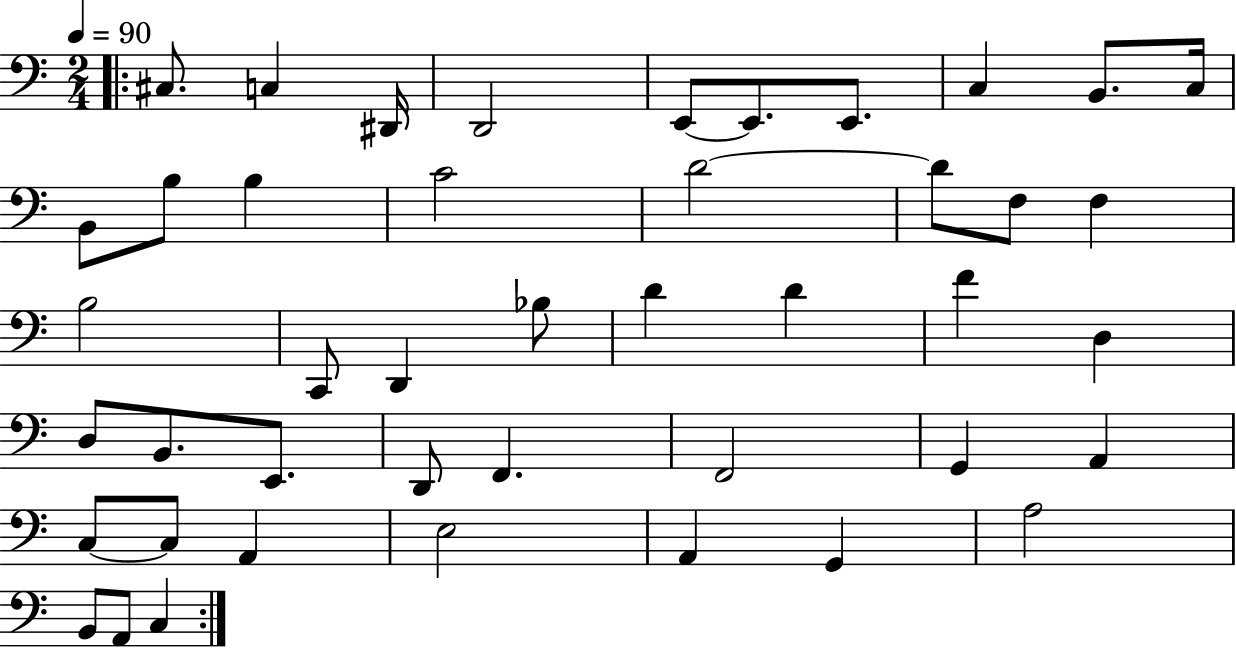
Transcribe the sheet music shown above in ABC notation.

X:1
T:
M:2/4
L:1/8
Q:1/4=90
K:C clef=bass
|: ^C,3/2 =C,2 ^D,,/2 | D,,4 | E,,- E,,3/2 E,,3/2 | C,2 B,,3/2 C,/2 |
B,, B, B,2 | C4 | D4- | D F, F,2 |
B,4 | C,, D,,2 _B, | D2 D2 | F2 D,2 |
D, B,,3/2 E,,3/2 | D,, F,,3 | F,,4 | G,,2 A,,2 |
C,- C, A,,2 | E,4 | A,,2 G,,2 | A,4 |
B,, A,, C,2 :|